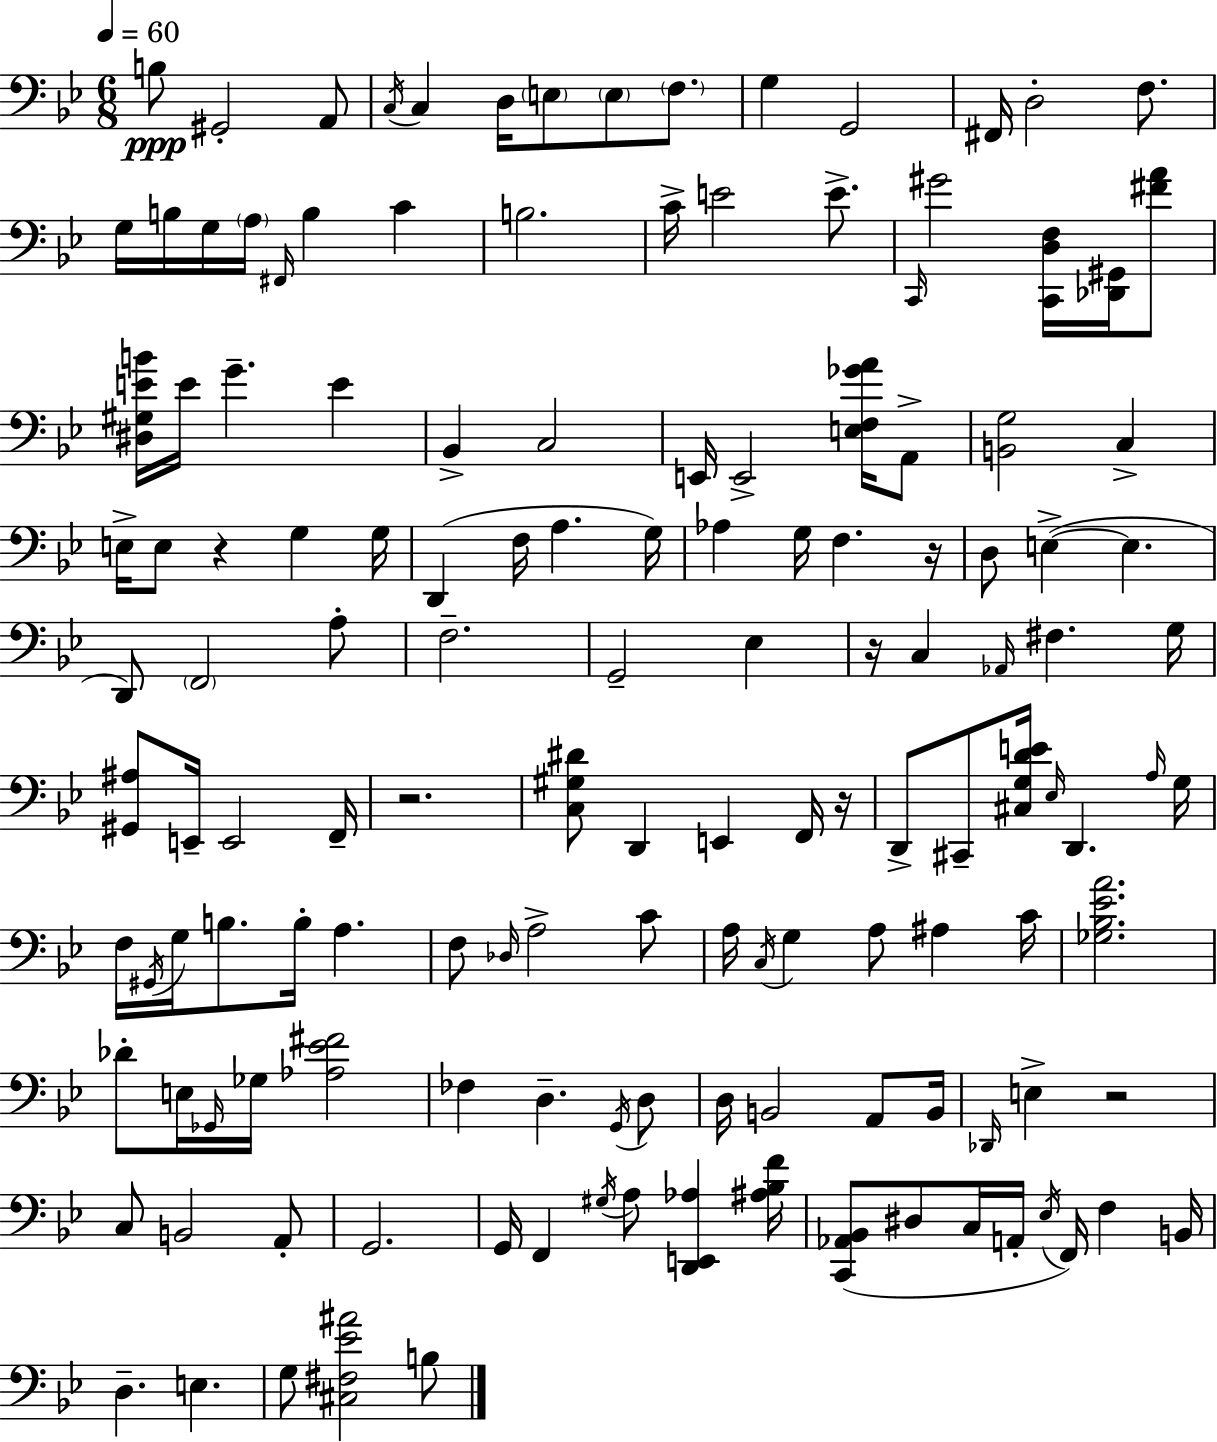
B3/e G#2/h A2/e {C3/s} C3/q D3/s E3/e E3/e F3/e. G3/q G2/h F#2/s D3/h F3/e. G3/s B3/s G3/s A3/s {F#2/s} B3/q C4/q B3/h. C4/s E4/h E4/e. {C2/s} G#4/h [C2,D3,F3]/s [Db2,G#2]/s [F#4,A4]/e [D#3,G#3,E4,B4]/s E4/s G4/q. E4/q Bb2/q C3/h E2/s E2/h [E3,F3,Gb4,A4]/s A2/e [B2,G3]/h C3/q E3/s E3/e R/q G3/q G3/s D2/q F3/s A3/q. G3/s Ab3/q G3/s F3/q. R/s D3/e E3/q E3/q. D2/e F2/h A3/e F3/h. G2/h Eb3/q R/s C3/q {Ab2/s} F#3/q. G3/s [G#2,A#3]/e E2/s E2/h F2/s R/h. [C3,G#3,D#4]/e D2/q E2/q F2/s R/s D2/e C#2/e [C#3,G3,D4,E4]/s {Eb3/s} D2/q. {A3/s} G3/s F3/s {G#2/s} G3/s B3/e. B3/s A3/q. F3/e {Db3/s} A3/h C4/e A3/s {C3/s} G3/q A3/e A#3/q C4/s [Gb3,Bb3,Eb4,A4]/h. Db4/e E3/s {Gb2/s} Gb3/s [Ab3,Eb4,F#4]/h Fb3/q D3/q. {G2/s} D3/e D3/s B2/h A2/e B2/s {Db2/s} E3/q R/h C3/e B2/h A2/e G2/h. G2/s F2/q {G#3/s} A3/e [D2,E2,Ab3]/q [A#3,Bb3,F4]/s [C2,Ab2,Bb2]/e D#3/e C3/s A2/s {Eb3/s} F2/s F3/q B2/s D3/q. E3/q. G3/e [C#3,F#3,Eb4,A#4]/h B3/e